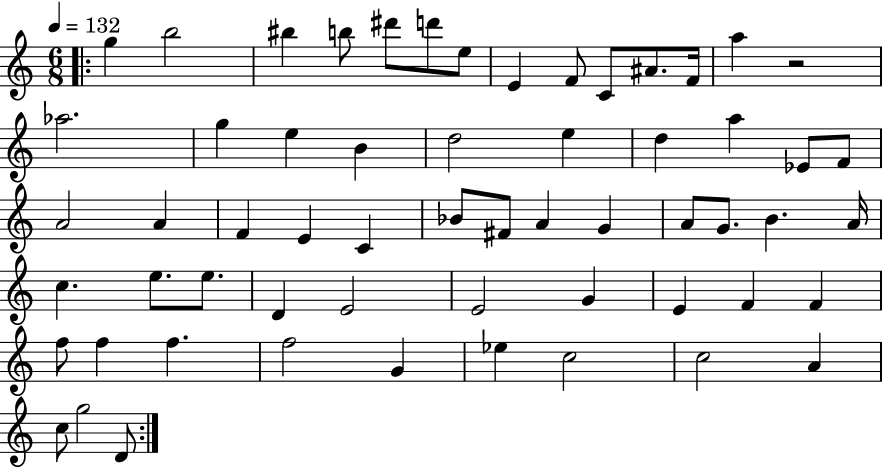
G5/q B5/h B#5/q B5/e D#6/e D6/e E5/e E4/q F4/e C4/e A#4/e. F4/s A5/q R/h Ab5/h. G5/q E5/q B4/q D5/h E5/q D5/q A5/q Eb4/e F4/e A4/h A4/q F4/q E4/q C4/q Bb4/e F#4/e A4/q G4/q A4/e G4/e. B4/q. A4/s C5/q. E5/e. E5/e. D4/q E4/h E4/h G4/q E4/q F4/q F4/q F5/e F5/q F5/q. F5/h G4/q Eb5/q C5/h C5/h A4/q C5/e G5/h D4/e